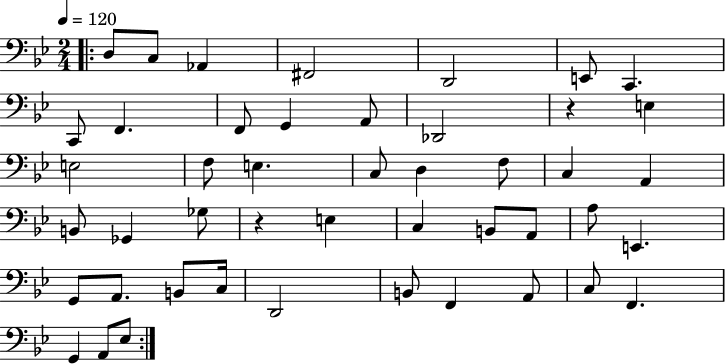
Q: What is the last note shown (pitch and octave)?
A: Eb3